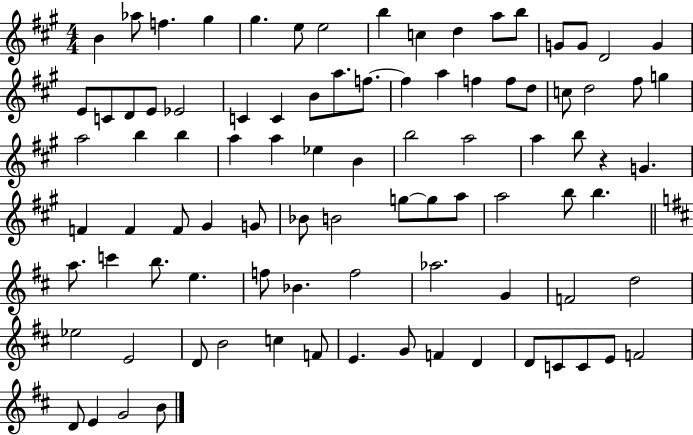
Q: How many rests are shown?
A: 1